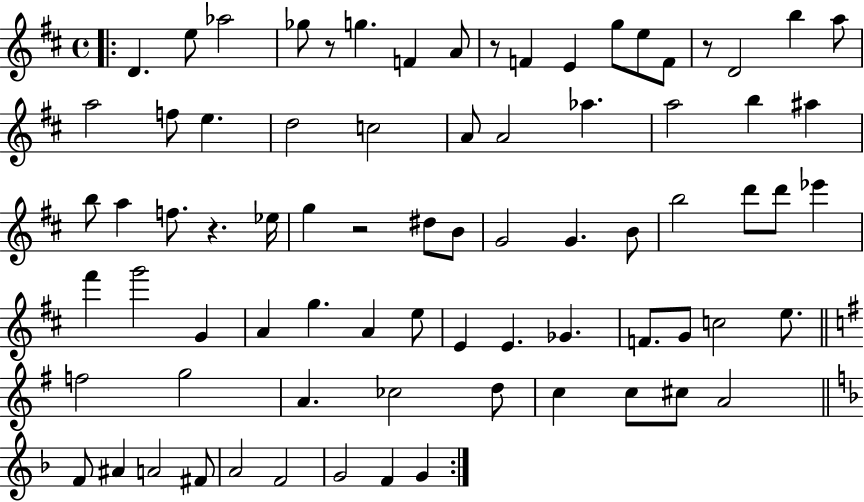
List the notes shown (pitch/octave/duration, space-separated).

D4/q. E5/e Ab5/h Gb5/e R/e G5/q. F4/q A4/e R/e F4/q E4/q G5/e E5/e F4/e R/e D4/h B5/q A5/e A5/h F5/e E5/q. D5/h C5/h A4/e A4/h Ab5/q. A5/h B5/q A#5/q B5/e A5/q F5/e. R/q. Eb5/s G5/q R/h D#5/e B4/e G4/h G4/q. B4/e B5/h D6/e D6/e Eb6/q F#6/q G6/h G4/q A4/q G5/q. A4/q E5/e E4/q E4/q. Gb4/q. F4/e. G4/e C5/h E5/e. F5/h G5/h A4/q. Cb5/h D5/e C5/q C5/e C#5/e A4/h F4/e A#4/q A4/h F#4/e A4/h F4/h G4/h F4/q G4/q